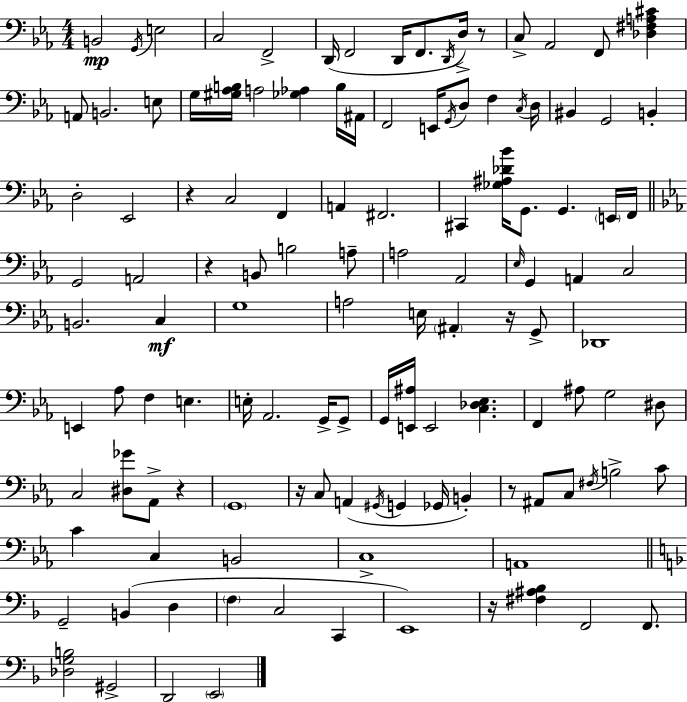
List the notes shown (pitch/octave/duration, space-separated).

B2/h {G2/s} E3/h C3/h F2/h D2/s F2/h D2/s F2/e. {D2/s} D3/s R/e C3/e Ab2/h F2/e [Db3,F#3,A3,C#4]/q A2/e B2/h. E3/e G3/s [G#3,Ab3,B3]/s A3/h [Gb3,Ab3]/q B3/s A#2/s F2/h E2/s {G2/s} D3/e F3/q {C3/s} D3/s B#2/q G2/h B2/q D3/h Eb2/h R/q C3/h F2/q A2/q F#2/h. C#2/q [Gb3,A#3,Db4,Bb4]/s G2/e. G2/q. E2/s F2/s G2/h A2/h R/q B2/e B3/h A3/e A3/h Ab2/h {Eb3/s} G2/q A2/q C3/h B2/h. C3/q G3/w A3/h E3/s A#2/q R/s G2/e Db2/w E2/q Ab3/e F3/q E3/q. E3/s Ab2/h. G2/s G2/e G2/s [E2,A#3]/s E2/h [C3,Db3,Eb3]/q. F2/q A#3/e G3/h D#3/e C3/h [D#3,Gb4]/e Ab2/e R/q G2/w R/s C3/e A2/q {G#2/s} G2/q Gb2/s B2/q R/e A#2/e C3/e {F#3/s} B3/h C4/e C4/q C3/q B2/h C3/w A2/w G2/h B2/q D3/q F3/q C3/h C2/q E2/w R/s [F#3,A#3,Bb3]/q F2/h F2/e. [Db3,G3,B3]/h G#2/h D2/h E2/h